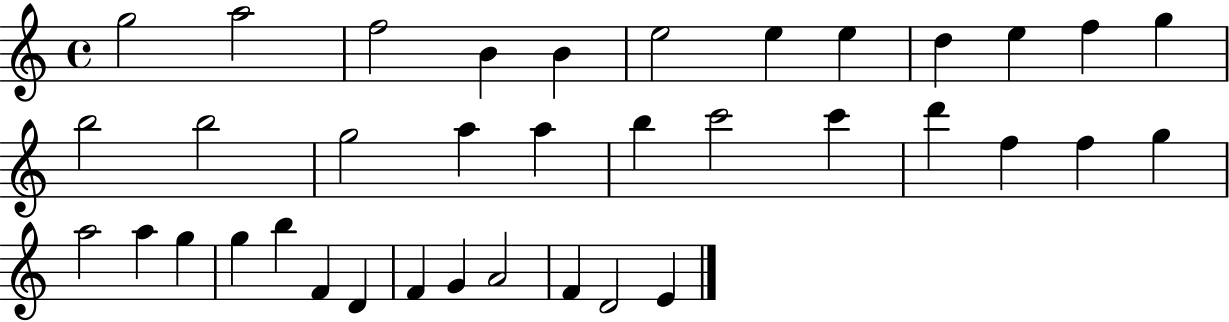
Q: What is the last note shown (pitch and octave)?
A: E4